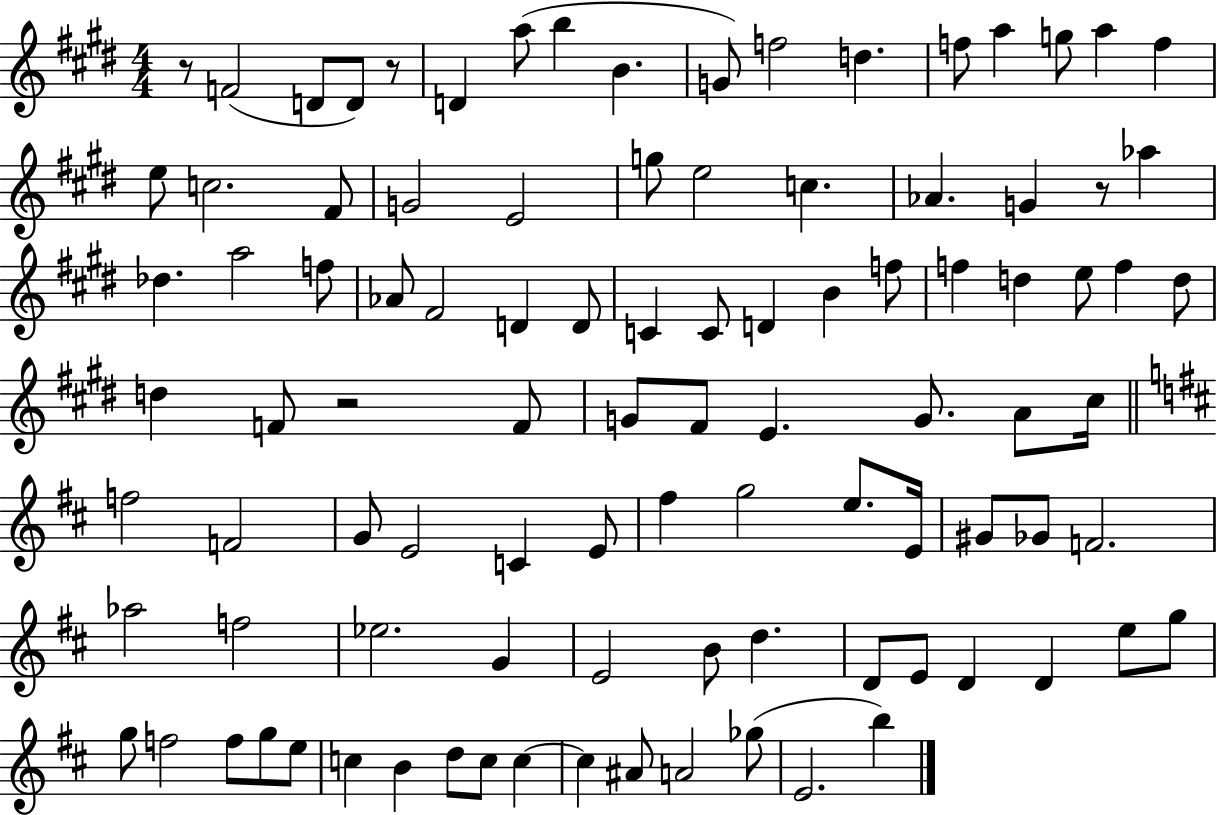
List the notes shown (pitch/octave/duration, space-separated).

R/e F4/h D4/e D4/e R/e D4/q A5/e B5/q B4/q. G4/e F5/h D5/q. F5/e A5/q G5/e A5/q F5/q E5/e C5/h. F#4/e G4/h E4/h G5/e E5/h C5/q. Ab4/q. G4/q R/e Ab5/q Db5/q. A5/h F5/e Ab4/e F#4/h D4/q D4/e C4/q C4/e D4/q B4/q F5/e F5/q D5/q E5/e F5/q D5/e D5/q F4/e R/h F4/e G4/e F#4/e E4/q. G4/e. A4/e C#5/s F5/h F4/h G4/e E4/h C4/q E4/e F#5/q G5/h E5/e. E4/s G#4/e Gb4/e F4/h. Ab5/h F5/h Eb5/h. G4/q E4/h B4/e D5/q. D4/e E4/e D4/q D4/q E5/e G5/e G5/e F5/h F5/e G5/e E5/e C5/q B4/q D5/e C5/e C5/q C5/q A#4/e A4/h Gb5/e E4/h. B5/q